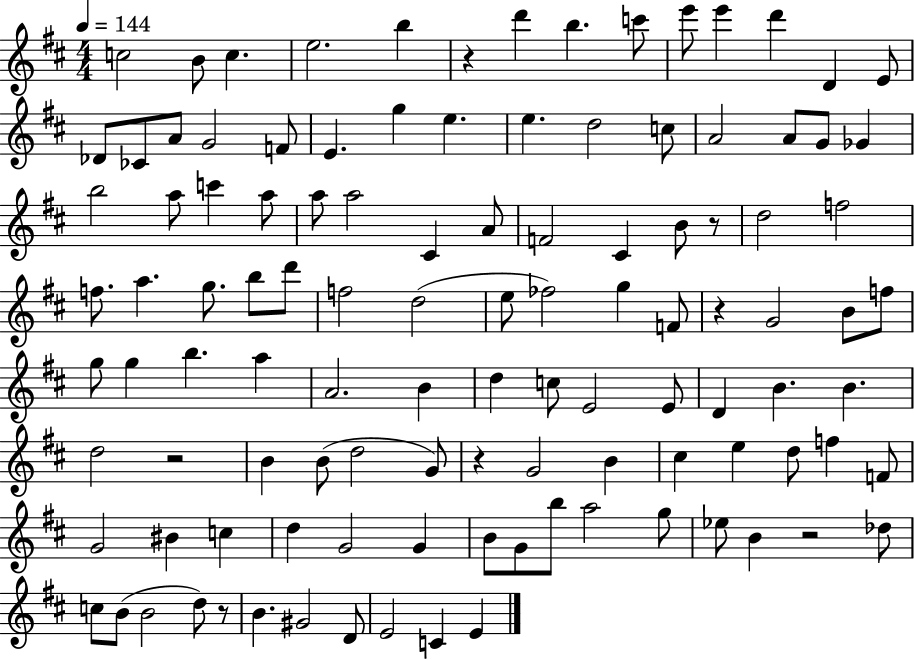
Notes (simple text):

C5/h B4/e C5/q. E5/h. B5/q R/q D6/q B5/q. C6/e E6/e E6/q D6/q D4/q E4/e Db4/e Cb4/e A4/e G4/h F4/e E4/q. G5/q E5/q. E5/q. D5/h C5/e A4/h A4/e G4/e Gb4/q B5/h A5/e C6/q A5/e A5/e A5/h C#4/q A4/e F4/h C#4/q B4/e R/e D5/h F5/h F5/e. A5/q. G5/e. B5/e D6/e F5/h D5/h E5/e Fb5/h G5/q F4/e R/q G4/h B4/e F5/e G5/e G5/q B5/q. A5/q A4/h. B4/q D5/q C5/e E4/h E4/e D4/q B4/q. B4/q. D5/h R/h B4/q B4/e D5/h G4/e R/q G4/h B4/q C#5/q E5/q D5/e F5/q F4/e G4/h B#4/q C5/q D5/q G4/h G4/q B4/e G4/e B5/e A5/h G5/e Eb5/e B4/q R/h Db5/e C5/e B4/e B4/h D5/e R/e B4/q. G#4/h D4/e E4/h C4/q E4/q